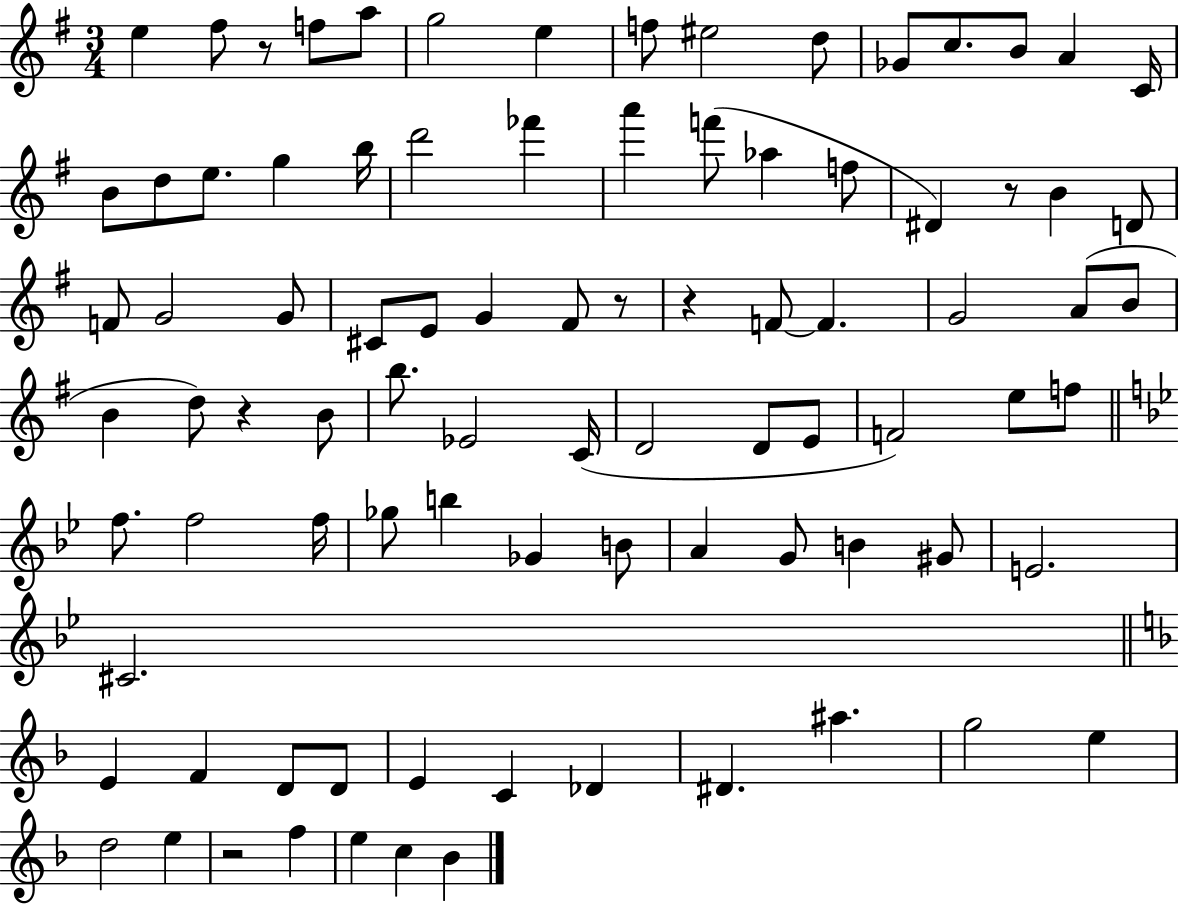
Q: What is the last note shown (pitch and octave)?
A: Bb4